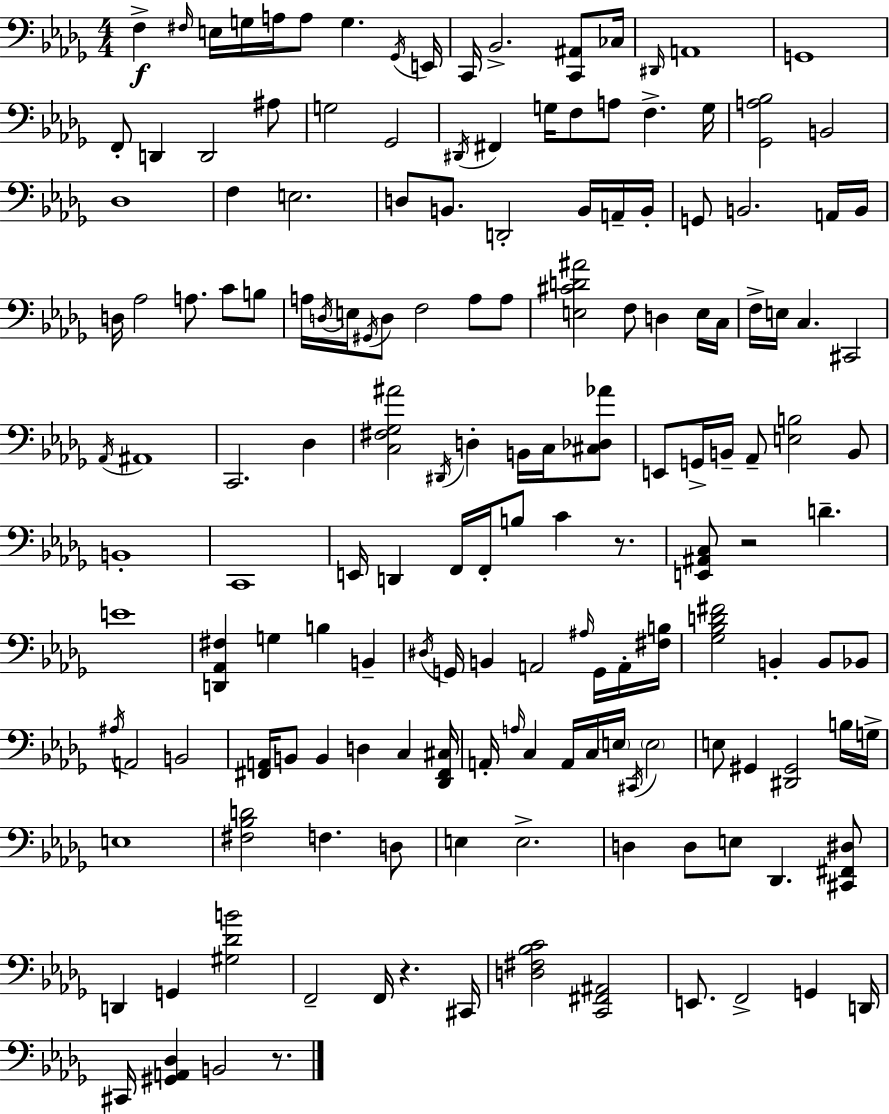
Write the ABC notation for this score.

X:1
T:
M:4/4
L:1/8
K:Bbm clef=bass
!f!!accent!F,2 {^F,/2} =E,/2 =G,/2 =A,/2 =A, =G,3 {/_G,,/2} =E,,/2 | C,,/2 !accent!B,,6 [C,,^A,,] _C,/2 | {^D,,/2} =A,,8 | =G,,8 |
.F,, =D,,2 =D,,4 ^A, | =G,4 _G,,4 | {/^D,,/2} ^F,,2 =G,/2 =F, =A, !accent!=F,3 =G,/2 | [G,,=A,B,]4 =B,,4 |
D,8 | F,2 =E,6 | =D, =B,,3/2 .=D,,4 =B,,/2 !tenuto!=A,,/2 .=B,,/2 | =G,, =B,,6 =A,,/2 =B,,/2 |
=D,/2 A,4 =A,3/2 C =B, | =A,/2 {/=D,/2} =E,/2 {/^G,,/2} =D, F,4 =A, =A, | [=E,^C=D^A]4 F, =D,2 =E,/2 =C,/2 | !accent!F,/2 =E,/2 C,3 ^C,,4 |
{/A,,/2} ^A,,8 | C,,6 D,2 | [C,^F,G,^A]4 {/^D,,/2} .=D,2 =B,,/2 C,/2 [^C,_D,_A] | =E,, !accent!=G,,/2 !tenuto!=B,,/2 !tenuto!A,, [=E,=B,]4 =B,, |
.=B,,8 | C,,8 | =E,,/2 =D,,2 F,,/2 .F,,/2 =B, C2 z3/2 | [=E,,^A,,C,] z4 !tenuto!=D3 |
=E8 | [=D,,A,,^F,]2 =G,2 =B,2 !tenuto!=B,,2 | {/^D,/2} =G,,/2 =B,,2 =A,,4 {^A,/2} =G,,/2 .=A,,/2 [^F,=B,]/2 | [G,B,=D^F]4 .=B,,2 =B,, _B,, |
{/^A,/2} =A,,4 =B,,4 | [^F,,=A,,]/2 =B,, =B,,2 =D,2 C,2 [_D,,^F,,^C,]/2 | .=A,,/2 {=A,/2} C,2 =A,,/2 C,/2 =E,/2 {/^C,,/2} =E,4 | =E, ^G,,2 [^D,,^G,,]4 =B,/2 !accent!=G,/2 |
=E,8 | [^F,B,=D]4 =F,3 =D, | =E,2 !accent!=E,6 | =D,2 =D, =E, _D,,3 [^C,,^F,,^D,] |
=D,,2 =G,,2 [^G,_D=B]4 | !tenuto!F,,4 F,,/2 z3 ^C,,/2 | [=D,^F,B,C]4 [C,,^F,,^A,,]4 | =E,,3/2 !accent!F,,4 =G,,2 =D,,/2 |
^C,,/2 [^G,,=A,,D,]2 =B,,4 z3/2 |]